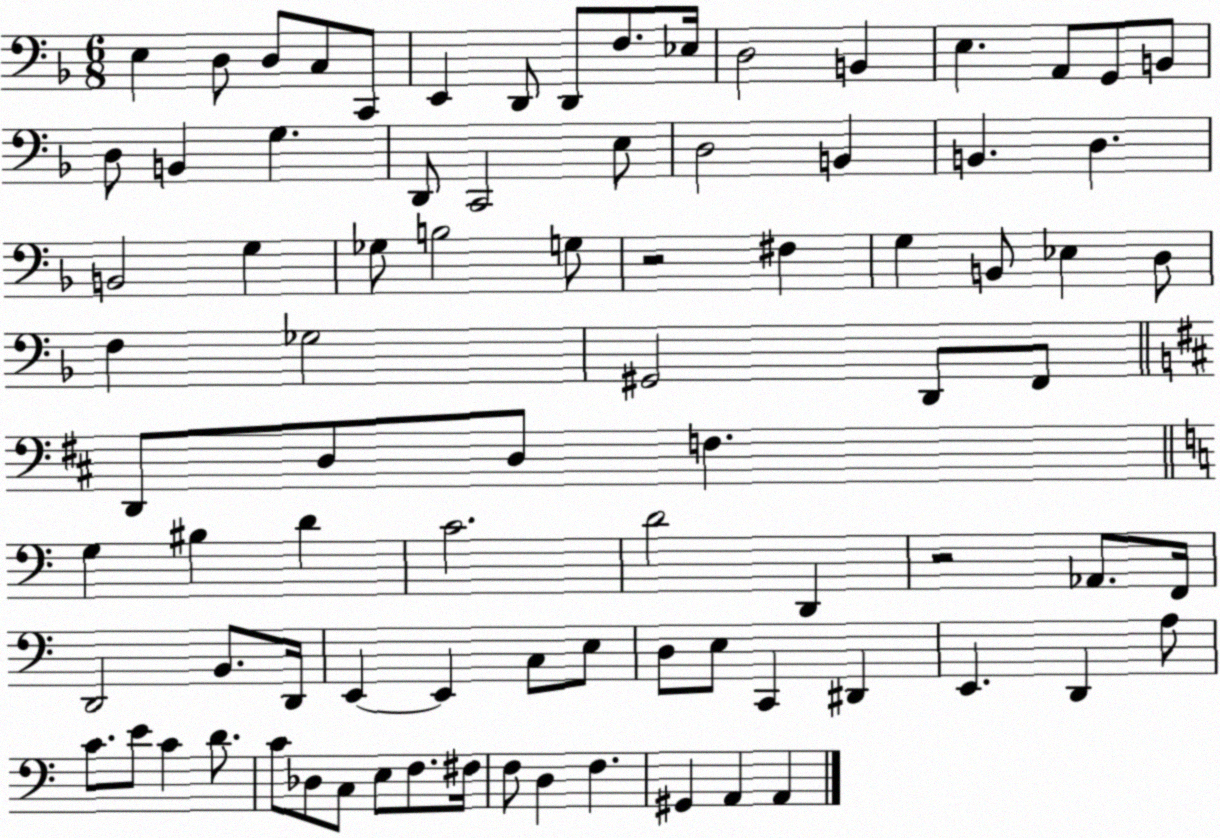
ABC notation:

X:1
T:
M:6/8
L:1/8
K:F clef=bass
E,2 D, D, C, C,, | E,,2 D,, D,, F,3/2 _E,/2 | D,4 =B,,2 | E,3 A,, G,, =B,, |
D, =B,,2 G,3 | D,, C,,4 E, | D,4 =B,,2 | =B,,3 D,3 |
=B,,4 G,2 | _G, =B,4 =G, | z4 ^F,2 | G,2 =B,, _E,2 D, |
F,2 _G,4 | ^G,,4 D,, F,, ||
K:Bm clef=bass
D,, D, D, =F,3 ||
K:C clef=bass
G,2 ^B,2 D2 | C6 | D4 D,,2 | z4 _A,,3/2 F,,/2 |
D,,4 B,,3/2 D,,/2 | E,,2- E,,2 C, E, | D, E, C,,2 ^D,,2 | E,,3 D,,2 A, |
C3/2 E C2 D3/2 | C _D, C, E, F,3/2 ^F,/2 | F, D,2 F,3 | ^G,,2 A,,2 A,,2 |]